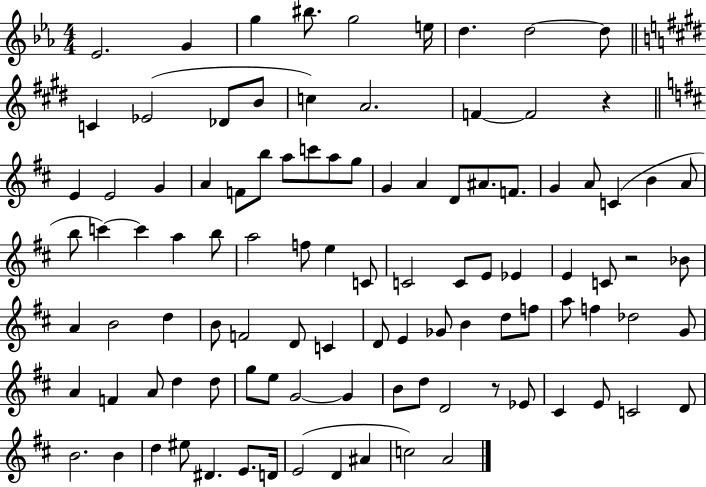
{
  \clef treble
  \numericTimeSignature
  \time 4/4
  \key ees \major
  ees'2. g'4 | g''4 bis''8. g''2 e''16 | d''4. d''2~ d''8 | \bar "||" \break \key e \major c'4 ees'2( des'8 b'8 | c''4) a'2. | f'4~ f'2 r4 | \bar "||" \break \key d \major e'4 e'2 g'4 | a'4 f'8 b''8 a''8 c'''8 a''8 g''8 | g'4 a'4 d'8 ais'8. f'8. | g'4 a'8 c'4( b'4 a'8 | \break b''8 c'''4~) c'''4 a''4 b''8 | a''2 f''8 e''4 c'8 | c'2 c'8 e'8 ees'4 | e'4 c'8 r2 bes'8 | \break a'4 b'2 d''4 | b'8 f'2 d'8 c'4 | d'8 e'4 ges'8 b'4 d''8 f''8 | a''8 f''4 des''2 g'8 | \break a'4 f'4 a'8 d''4 d''8 | g''8 e''8 g'2~ g'4 | b'8 d''8 d'2 r8 ees'8 | cis'4 e'8 c'2 d'8 | \break b'2. b'4 | d''4 eis''8 dis'4. e'8. d'16 | e'2( d'4 ais'4 | c''2) a'2 | \break \bar "|."
}